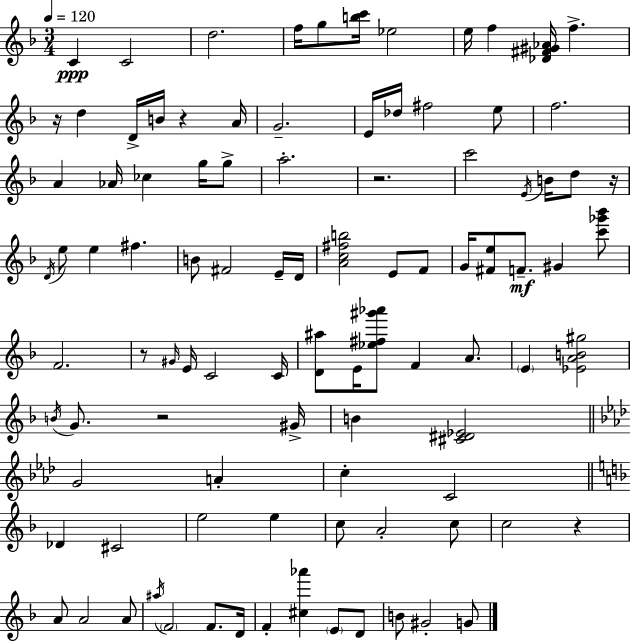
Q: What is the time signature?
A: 3/4